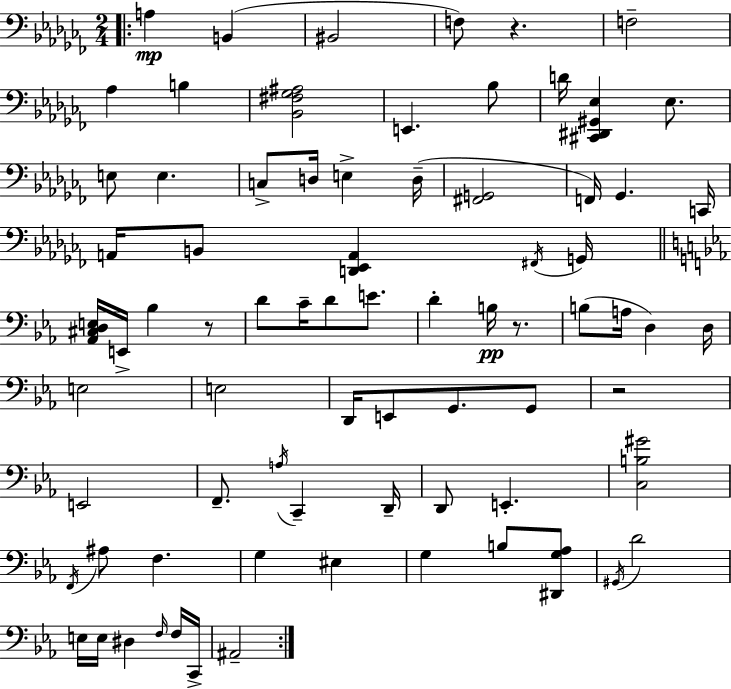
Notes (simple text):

A3/q B2/q B#2/h F3/e R/q. F3/h Ab3/q B3/q [Bb2,F#3,Gb3,A#3]/h E2/q. Bb3/e D4/s [C#2,D#2,G#2,Eb3]/q Eb3/e. E3/e E3/q. C3/e D3/s E3/q D3/s [F#2,G2]/h F2/s Gb2/q. C2/s A2/s B2/e [D2,Eb2,A2]/q {F#2/s} G2/s [Ab2,C#3,D3,E3]/s E2/s Bb3/q R/e D4/e C4/s D4/e E4/e. D4/q B3/s R/e. B3/e A3/s D3/q D3/s E3/h E3/h D2/s E2/e G2/e. G2/e R/h E2/h F2/e. {A3/s} C2/q D2/s D2/e E2/q. [C3,B3,G#4]/h {F2/s} A#3/e F3/q. G3/q E#3/q G3/q B3/e [D#2,G3,Ab3]/e {G#2/s} D4/h E3/s E3/s D#3/q {F3/s} F3/s C2/s A#2/h